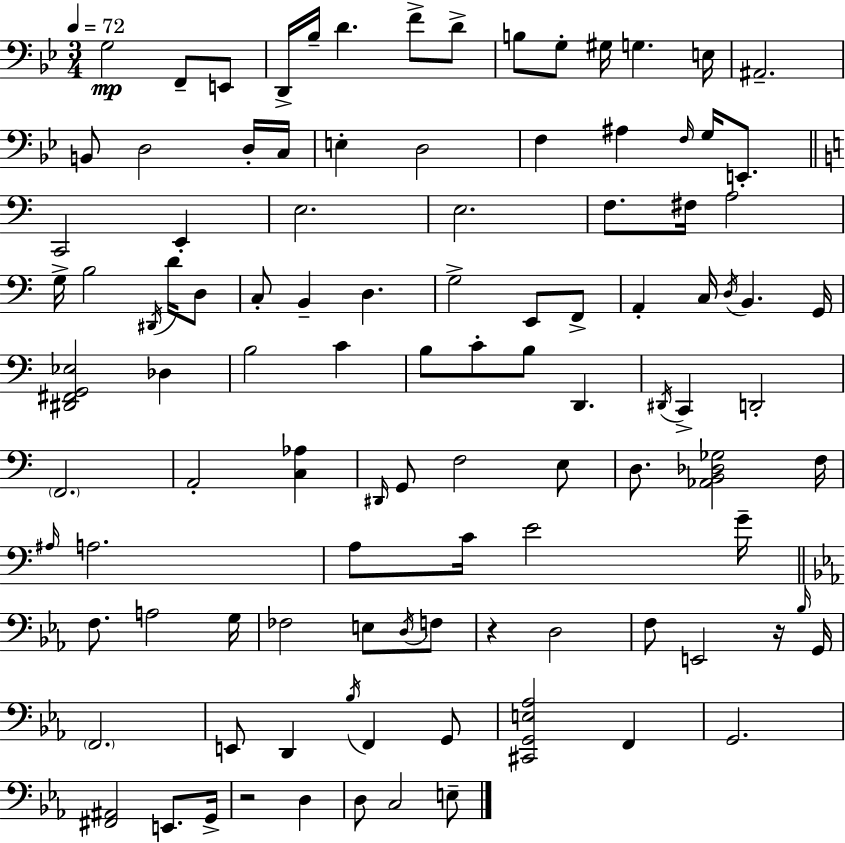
X:1
T:
M:3/4
L:1/8
Q:1/4=72
K:Gm clef=bass
!mp!G,4 !tenuto!F,, =E,, | !accent!D,,/2 !tenuto!B,/2 D3 !accent!F !accent!D | =B, .G, ^G,/2 =G,3 =E,/2 | !tenuto!^A,,6 |
=B,, D,4 .D,/2 C,/2 | .=E,2 D,4 | F,2 ^A,2 {F,/2} G,/2 .=E,,3/2 ||
K:C clef=bass
C,,4 .E,,2 | E,6 | E,6 | F,3/2 ^F,/2 A,4 |
!accent!G,/2 B,4 {/^D,,/2} =D/2 =D, | .C, !tenuto!B,,2 D,3 | !accent!G,4 E,, !accent!F,, | .A,,2 C,/2 {/D,/2} B,,3 G,,/2 |
[^D,,^F,,G,,_E,]4 _D,2 | B,4 C2 | B, .C B, D,,3 | {/^D,,/2} !accent!C,,2 .=D,,4 |
F,,6 | .A,,4 [C,_A,]2 | {^D,,/2} G,, F,4 E, | D,3/2 [_A,,B,,_D,_G,]4 F,/2 |
{^A,/2} =A,6 | A, C/2 E4 !tenuto!G/2 ||
K:Eb clef=bass
F,3/2 =A,4 G,/2 | _F,4 =E, {/D,/2} =F, | z2 D,4 | F, =E,,4 z/2 {B,/2} G,,/2 |
F,,6 | =E,, D,,2 {/B,/2} F,,2 G,, | [^C,,G,,=E,A,]4 F,,2 | G,,6 |
[^F,,^A,,]4 =E,,3/2 !accent!G,,/2 | z4 D,2 | D, C,4 !tenuto!=E, |]